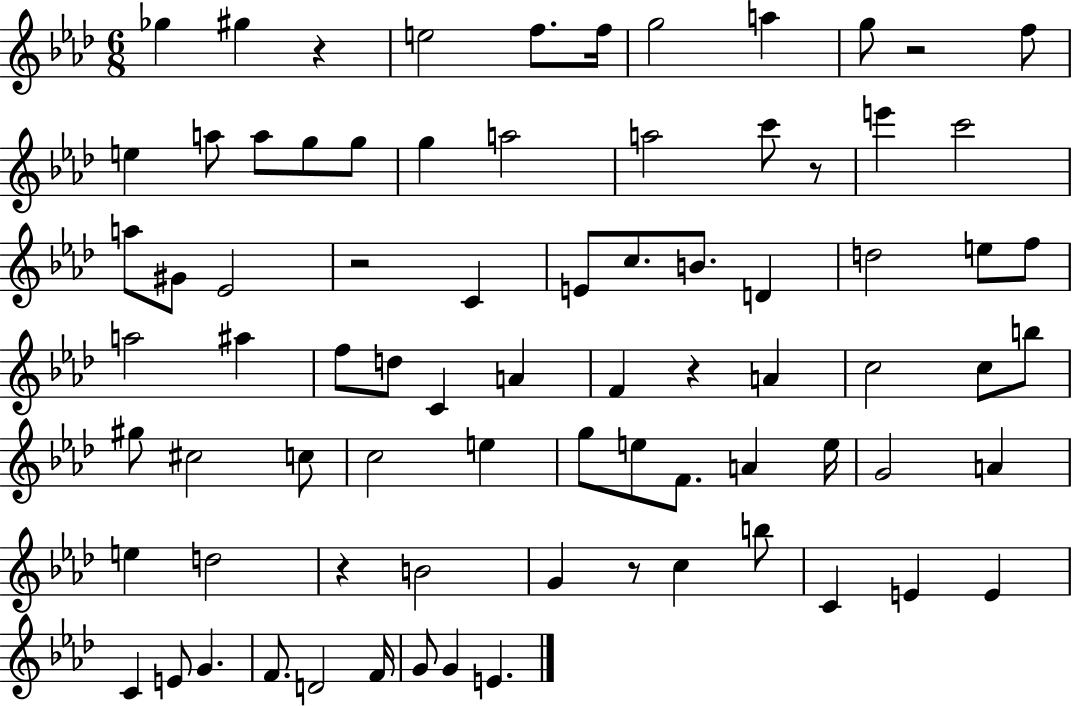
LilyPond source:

{
  \clef treble
  \numericTimeSignature
  \time 6/8
  \key aes \major
  ges''4 gis''4 r4 | e''2 f''8. f''16 | g''2 a''4 | g''8 r2 f''8 | \break e''4 a''8 a''8 g''8 g''8 | g''4 a''2 | a''2 c'''8 r8 | e'''4 c'''2 | \break a''8 gis'8 ees'2 | r2 c'4 | e'8 c''8. b'8. d'4 | d''2 e''8 f''8 | \break a''2 ais''4 | f''8 d''8 c'4 a'4 | f'4 r4 a'4 | c''2 c''8 b''8 | \break gis''8 cis''2 c''8 | c''2 e''4 | g''8 e''8 f'8. a'4 e''16 | g'2 a'4 | \break e''4 d''2 | r4 b'2 | g'4 r8 c''4 b''8 | c'4 e'4 e'4 | \break c'4 e'8 g'4. | f'8. d'2 f'16 | g'8 g'4 e'4. | \bar "|."
}